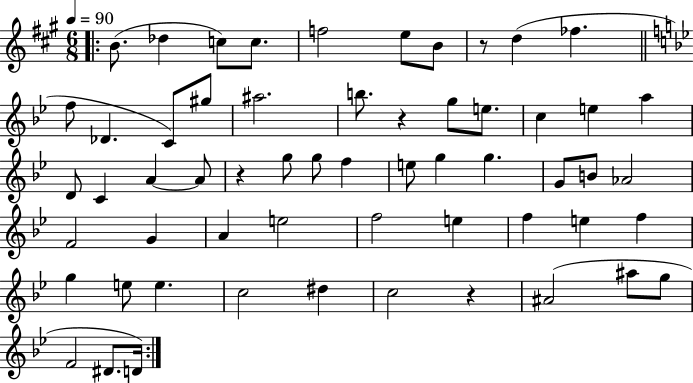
{
  \clef treble
  \numericTimeSignature
  \time 6/8
  \key a \major
  \tempo 4 = 90
  \repeat volta 2 { \bar ".|:" b'8.( des''4 c''8) c''8. | f''2 e''8 b'8 | r8 d''4( fes''4. | \bar "||" \break \key bes \major f''8 des'4. c'8) gis''8 | ais''2. | b''8. r4 g''8 e''8. | c''4 e''4 a''4 | \break d'8 c'4 a'4~ a'8 | r4 g''8 g''8 f''4 | e''8 g''4 g''4. | g'8 b'8 aes'2 | \break f'2 g'4 | a'4 e''2 | f''2 e''4 | f''4 e''4 f''4 | \break g''4 e''8 e''4. | c''2 dis''4 | c''2 r4 | ais'2( ais''8 g''8 | \break f'2 dis'8. d'16) | }
}